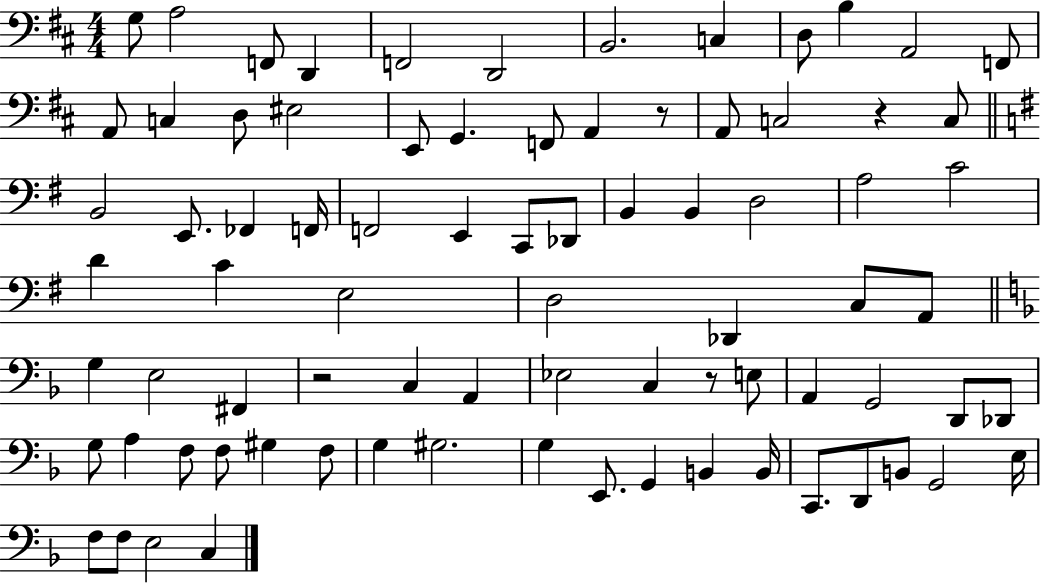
X:1
T:
M:4/4
L:1/8
K:D clef=bass
G, A,4 =F,, D,,2 | =F,,4 D,,4 | B,,6 =C,2 | D, B,2 A,,4 =F,, |
A,, =C,2 D, ^E,4 | E,, G,,3 =F,, A,,2 z | A,, =C,4 z2 =C, ||
K:G clef=bass
B,,4 E,,3/2 _F,,2 =F,,/2 | =F,,4 E,,2 C,, _D,, | B,,2 B,,2 D,4 | A,4 C4 |
D2 C2 E,4 | D,4 _D,,2 C, A,, ||
K:F clef=bass
G,2 E,4 ^F,,2 | z4 C,2 A,,2 | _E,4 C,2 z =E, | A,,2 G,,4 D,, _D,, |
G, A,2 F, F, ^G,2 F, | G,2 ^G,6 | G,2 E,,3/2 G,,2 =B,,2 =B,,/2 | C,,3/2 D,, =B,, G,,4 E,/2 |
F, F, E,4 C,2 |]